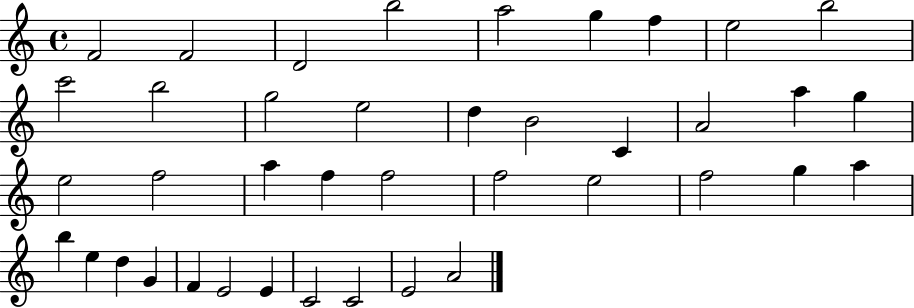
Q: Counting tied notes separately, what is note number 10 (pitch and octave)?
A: C6